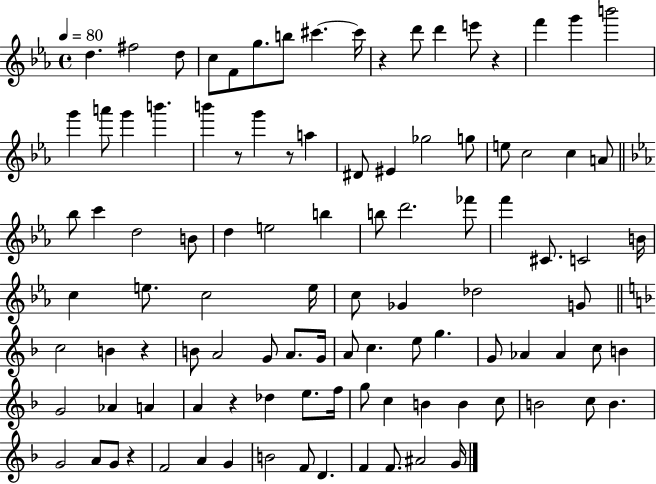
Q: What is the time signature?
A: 4/4